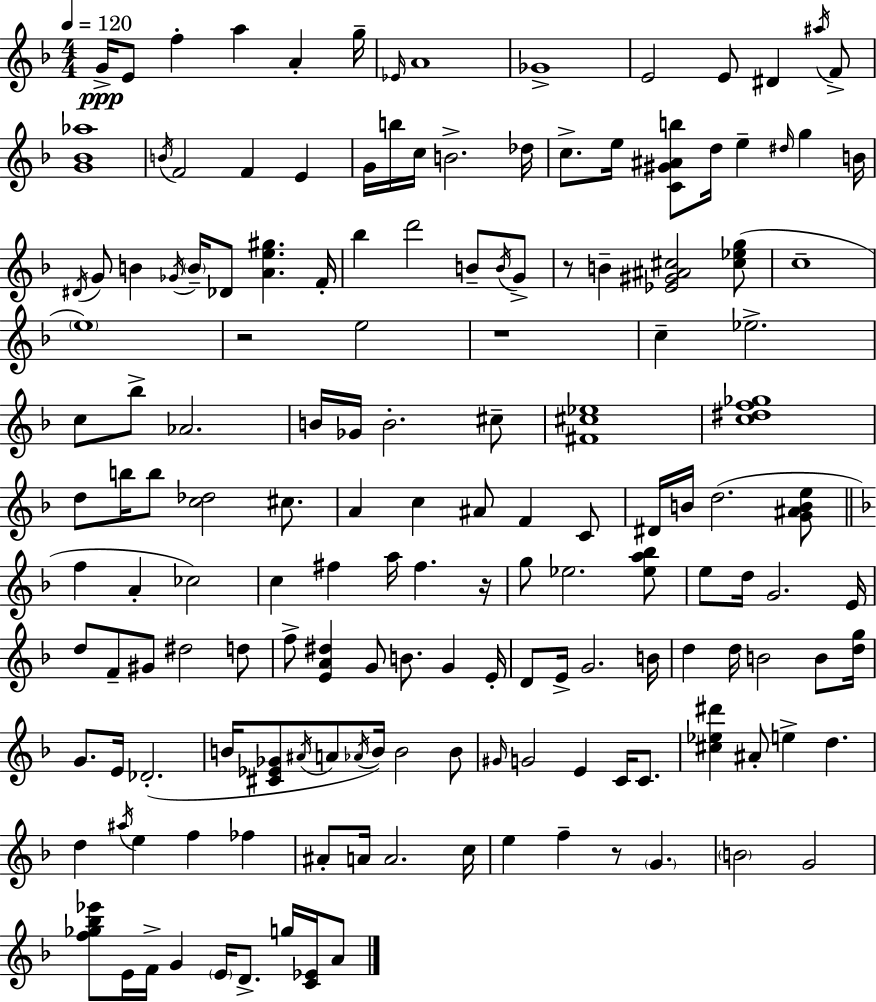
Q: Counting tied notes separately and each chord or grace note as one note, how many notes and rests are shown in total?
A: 158